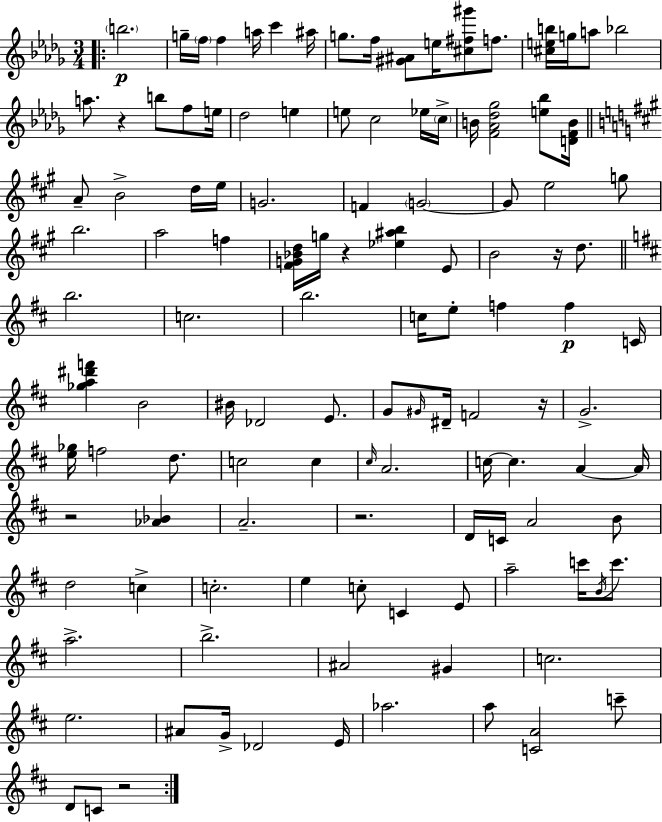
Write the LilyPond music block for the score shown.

{
  \clef treble
  \numericTimeSignature
  \time 3/4
  \key bes \minor
  \repeat volta 2 { \bar ".|:" \parenthesize b''2.\p | g''16-- \parenthesize f''16 f''4 a''16 c'''4 ais''16 | g''8. f''16 <gis' ais'>8 e''16 <cis'' fis'' gis'''>8 f''8. | <cis'' e'' b''>16 g''16 a''8 bes''2 | \break a''8. r4 b''8 f''8 e''16 | des''2 e''4 | e''8 c''2 ees''16 \parenthesize c''16-> | b'16 <f' aes' des'' ges''>2 <e'' bes''>8 <d' f' b'>16 | \break \bar "||" \break \key a \major a'8-- b'2-> d''16 e''16 | g'2. | f'4 \parenthesize g'2~ | g'8 e''2 g''8 | \break b''2. | a''2 f''4 | <fis' g' bes' d''>16 g''16 r4 <ees'' ais'' b''>4 e'8 | b'2 r16 d''8. | \break \bar "||" \break \key b \minor b''2. | c''2. | b''2. | c''16 e''8-. f''4 f''4\p c'16 | \break <ges'' a'' dis''' f'''>4 b'2 | bis'16 des'2 e'8. | g'8 \grace { gis'16 } dis'16-- f'2 r16 | g'2.-> | \break <e'' ges''>16 f''2 d''8. | c''2 c''4 | \grace { cis''16 } a'2. | c''16~ c''4. a'4~ a'16 | \break r2 <aes' bes'>4 | a'2.-- | r2. | d'16 c'16 a'2 b'8 | \break d''2 c''4-> | c''2.-. | e''4 c''8-. c'4 e'8 | a''2-- c'''16 \acciaccatura { b'16 } c'''8. | \break a''2.-> | b''2.-> | ais'2 gis'4 | c''2. | \break e''2. | ais'8 g'16-> des'2 e'16 | aes''2. | a''8 <c' a'>2 c'''8-- | \break d'8 c'8 r2 | }
}